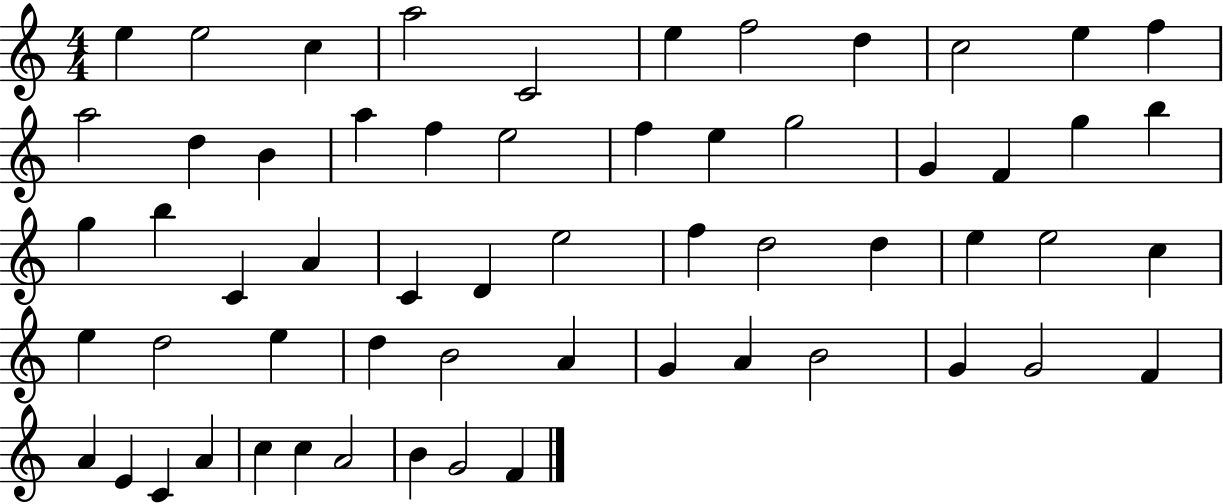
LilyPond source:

{
  \clef treble
  \numericTimeSignature
  \time 4/4
  \key c \major
  e''4 e''2 c''4 | a''2 c'2 | e''4 f''2 d''4 | c''2 e''4 f''4 | \break a''2 d''4 b'4 | a''4 f''4 e''2 | f''4 e''4 g''2 | g'4 f'4 g''4 b''4 | \break g''4 b''4 c'4 a'4 | c'4 d'4 e''2 | f''4 d''2 d''4 | e''4 e''2 c''4 | \break e''4 d''2 e''4 | d''4 b'2 a'4 | g'4 a'4 b'2 | g'4 g'2 f'4 | \break a'4 e'4 c'4 a'4 | c''4 c''4 a'2 | b'4 g'2 f'4 | \bar "|."
}